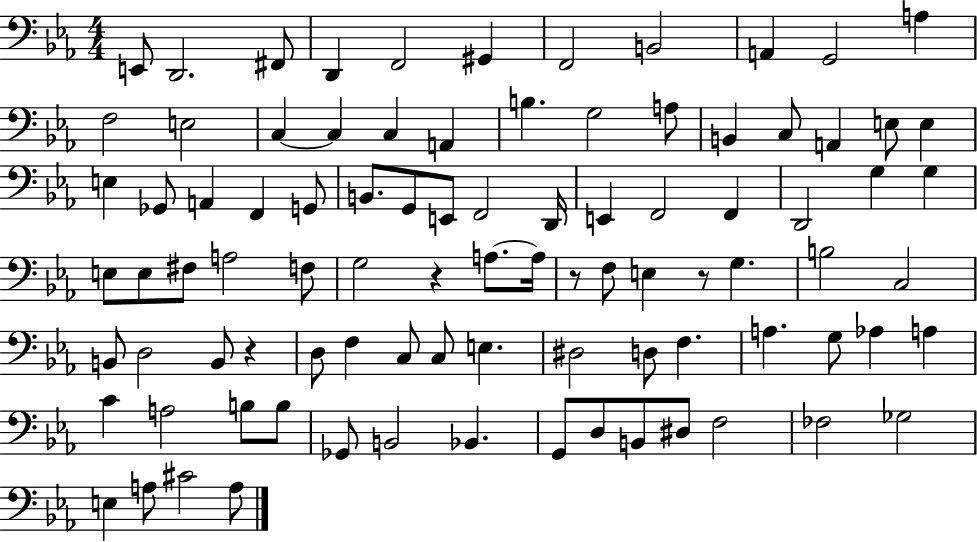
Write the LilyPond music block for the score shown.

{
  \clef bass
  \numericTimeSignature
  \time 4/4
  \key ees \major
  e,8 d,2. fis,8 | d,4 f,2 gis,4 | f,2 b,2 | a,4 g,2 a4 | \break f2 e2 | c4~ c4 c4 a,4 | b4. g2 a8 | b,4 c8 a,4 e8 e4 | \break e4 ges,8 a,4 f,4 g,8 | b,8. g,8 e,8 f,2 d,16 | e,4 f,2 f,4 | d,2 g4 g4 | \break e8 e8 fis8 a2 f8 | g2 r4 a8.~ a16 | r8 f8 e4 r8 g4. | b2 c2 | \break b,8 d2 b,8 r4 | d8 f4 c8 c8 e4. | dis2 d8 f4. | a4. g8 aes4 a4 | \break c'4 a2 b8 b8 | ges,8 b,2 bes,4. | g,8 d8 b,8 dis8 f2 | fes2 ges2 | \break e4 a8 cis'2 a8 | \bar "|."
}